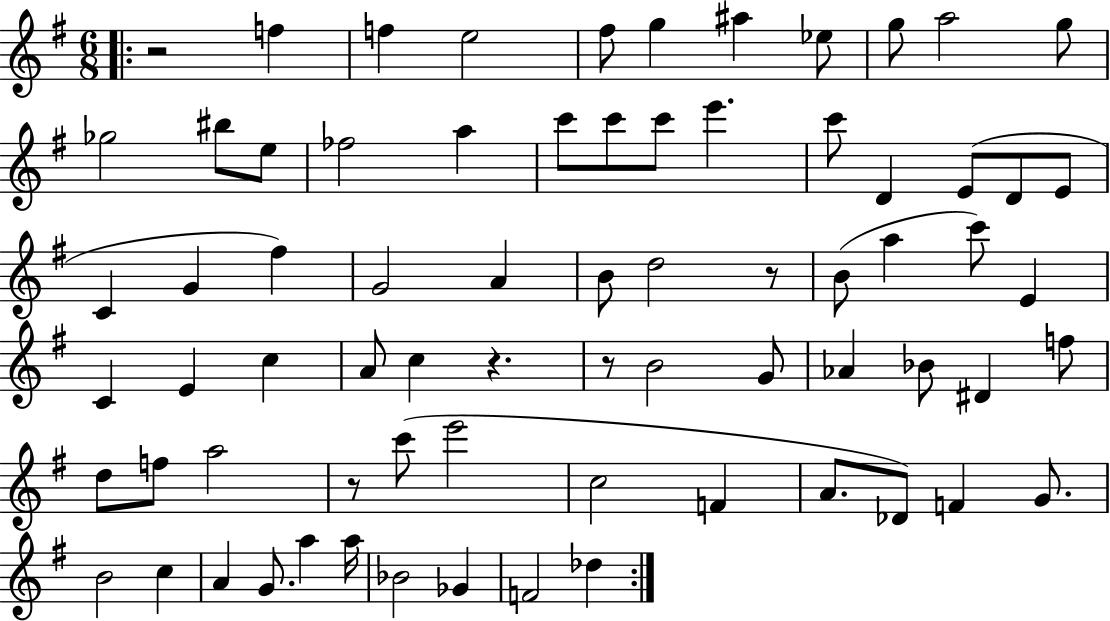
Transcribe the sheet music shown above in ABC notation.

X:1
T:
M:6/8
L:1/8
K:G
|: z4 =f2 | =f2 e4 | f g2 ^a2 _e | g a4 g |
_g4 ^b e | _f4 a2 | c' c' c' e'3 | c' D2 (E D E |
C2 G2 f2) | G4 A2 | B d4 z | (B a2 c') E2 |
C2 E2 c2 | A c2 z3 | z B4 G | _A2 _B ^D2 =f |
d =f a4 | z (c' e'4 | c4 =F2 | A3/2 _D) =F2 G3/2 |
B4 c2 | A2 G3/2 a2 a/2 | _B4 _G2 | =F4 _d2 :|